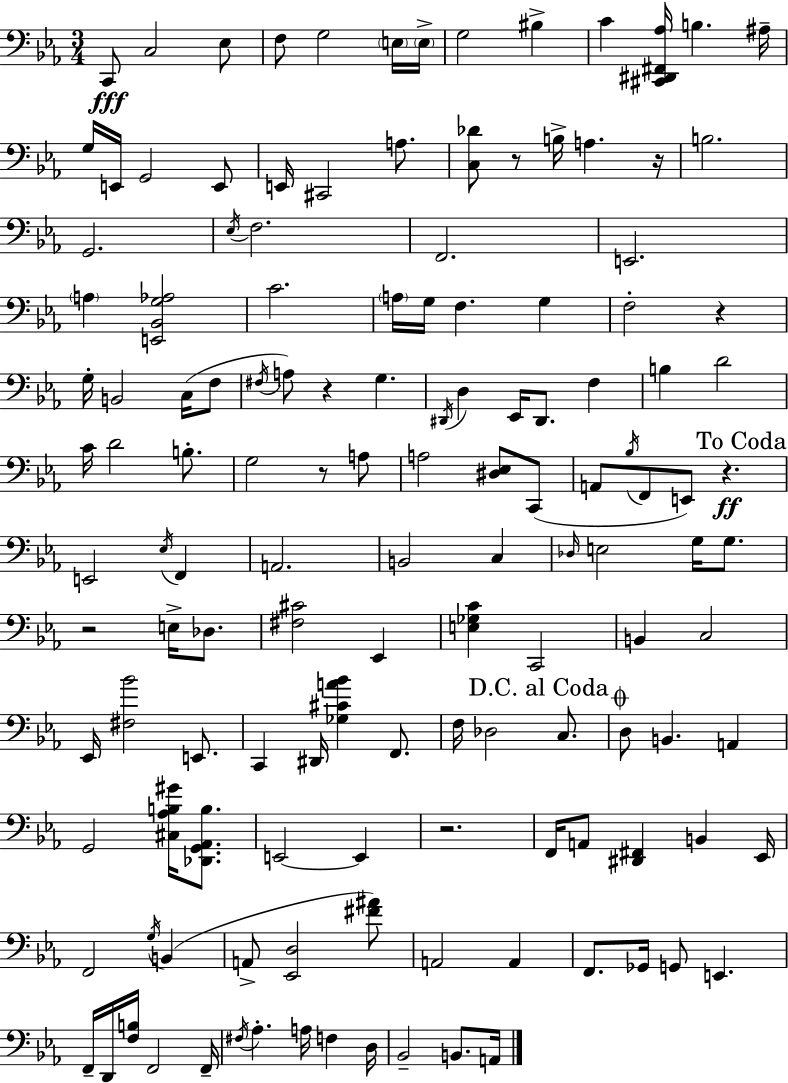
{
  \clef bass
  \numericTimeSignature
  \time 3/4
  \key c \minor
  c,8\fff c2 ees8 | f8 g2 \parenthesize e16 \parenthesize e16-> | g2 bis4-> | c'4 <cis, dis, fis, aes>16 b4. ais16-- | \break g16 e,16 g,2 e,8 | e,16 cis,2 a8. | <c des'>8 r8 b16-> a4. r16 | b2. | \break g,2. | \acciaccatura { ees16 } f2. | f,2. | e,2. | \break \parenthesize a4 <e, bes, g aes>2 | c'2. | \parenthesize a16 g16 f4. g4 | f2-. r4 | \break g16-. b,2 c16( f8 | \acciaccatura { fis16 } a8) r4 g4. | \acciaccatura { dis,16 } d4 ees,16 dis,8. f4 | b4 d'2 | \break c'16 d'2 b8.-. | g2 r8 a8 | a2 <dis ees>8 c,8( | a,8 \acciaccatura { bes16 } f,8 e,8) r4.\ff | \break \once \override Score.RehearsalMark.break-visibility = #begin-of-line-invisible \once \override Score.RehearsalMark.self-alignment-X = #RIGHT \mark "To Coda" e,2 \acciaccatura { ees16 } f,4 | a,2. | b,2 c4 | \grace { des16 } e2 g16 g8. | \break r2 e16-> des8. | <fis cis'>2 ees,4 | <e ges c'>4 c,2 | b,4 c2 | \break ees,16 <fis bes'>2 e,8. | c,4 dis,16 <ges cis' a' bes'>4 f,8. | f16 des2 c8. | \once \override Score.RehearsalMark.break-visibility = #begin-of-line-invisible \once \override Score.RehearsalMark.self-alignment-X = #RIGHT \mark "D.C. al Coda" <>^\markup { \musicglyph "scripts.coda" } d8 b,4. a,4 | \break g,2 <cis aes b gis'>16 <des, g, aes, b>8. | e,2~ e,4 | r2. | f,16 a,8 <dis, fis,>4 b,4 ees,16 | \break f,2 \acciaccatura { g16 }( b,4 | a,8-> <ees, d>2 <fis' ais'>8) | a,2 a,4 | f,8. ges,16 g,8 e,4. | \break f,16-- d,16 <f b>16 f,2 f,16-- | \acciaccatura { fis16 } aes4.-. a16 f4 d16 | bes,2-- b,8. a,16 | \bar "|."
}